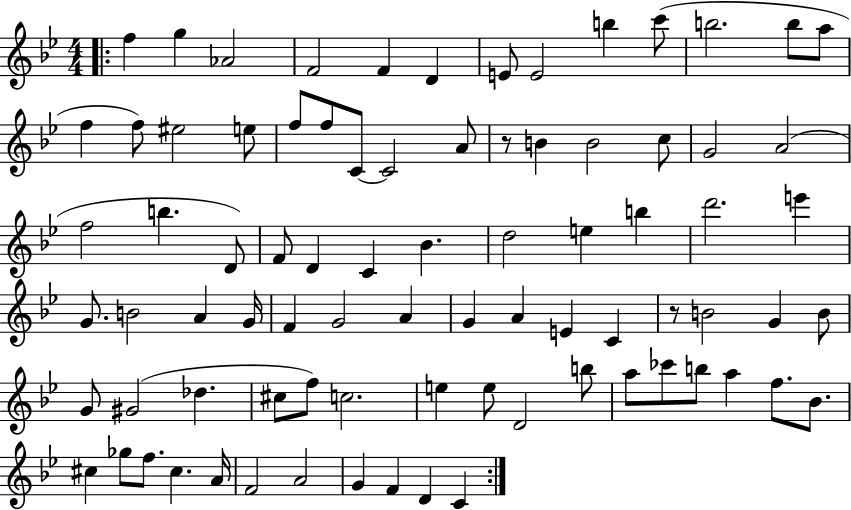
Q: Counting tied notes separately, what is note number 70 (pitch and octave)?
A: C#5